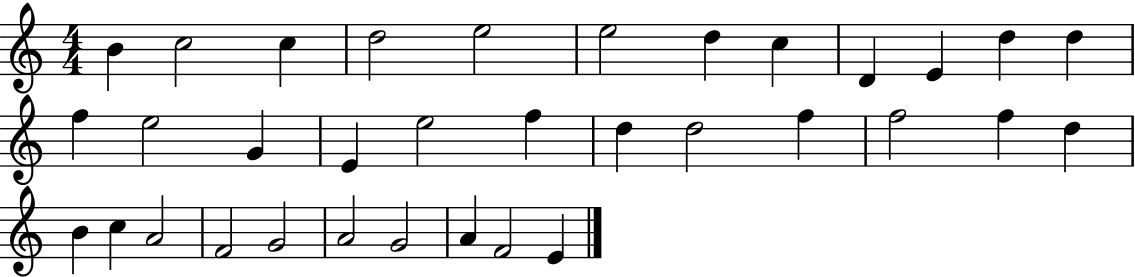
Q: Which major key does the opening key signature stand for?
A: C major